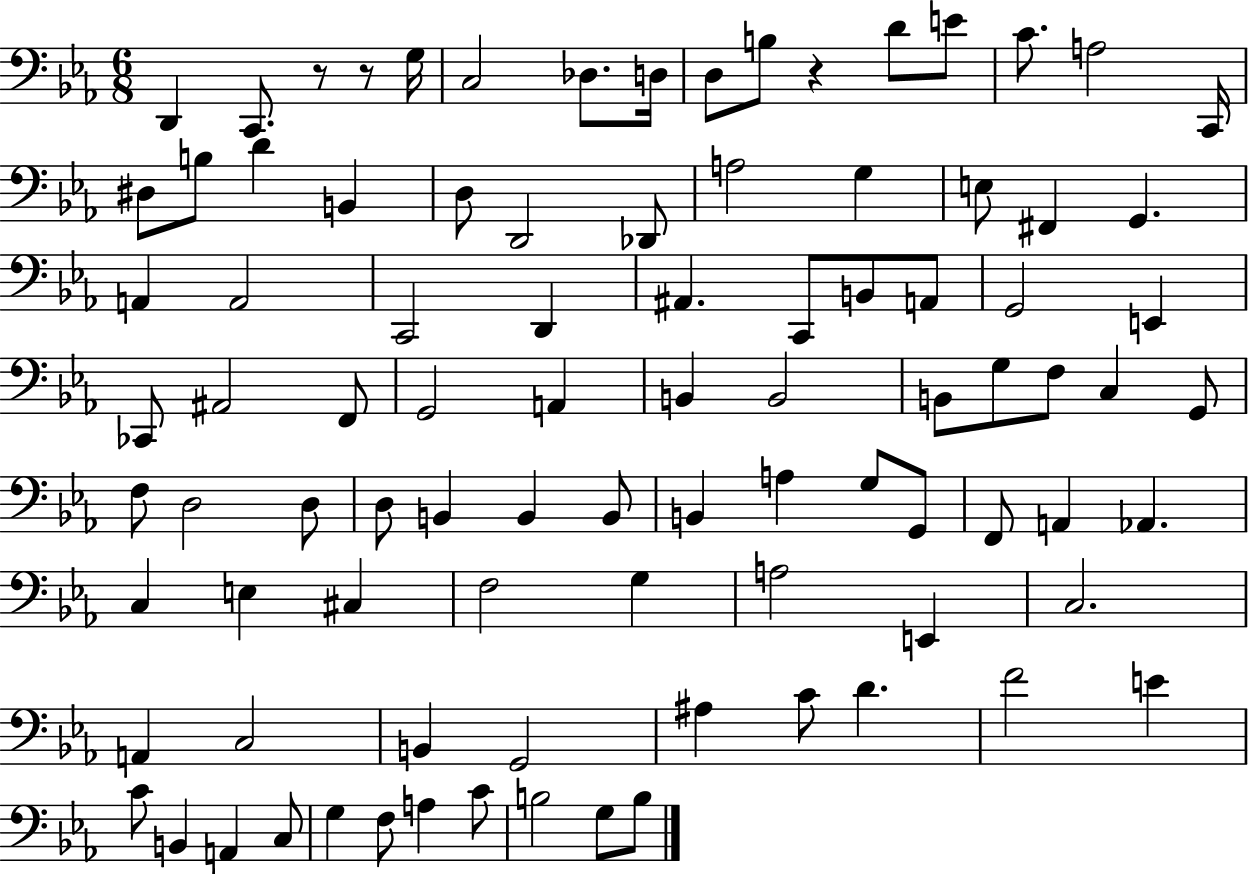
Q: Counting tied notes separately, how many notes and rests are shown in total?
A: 92